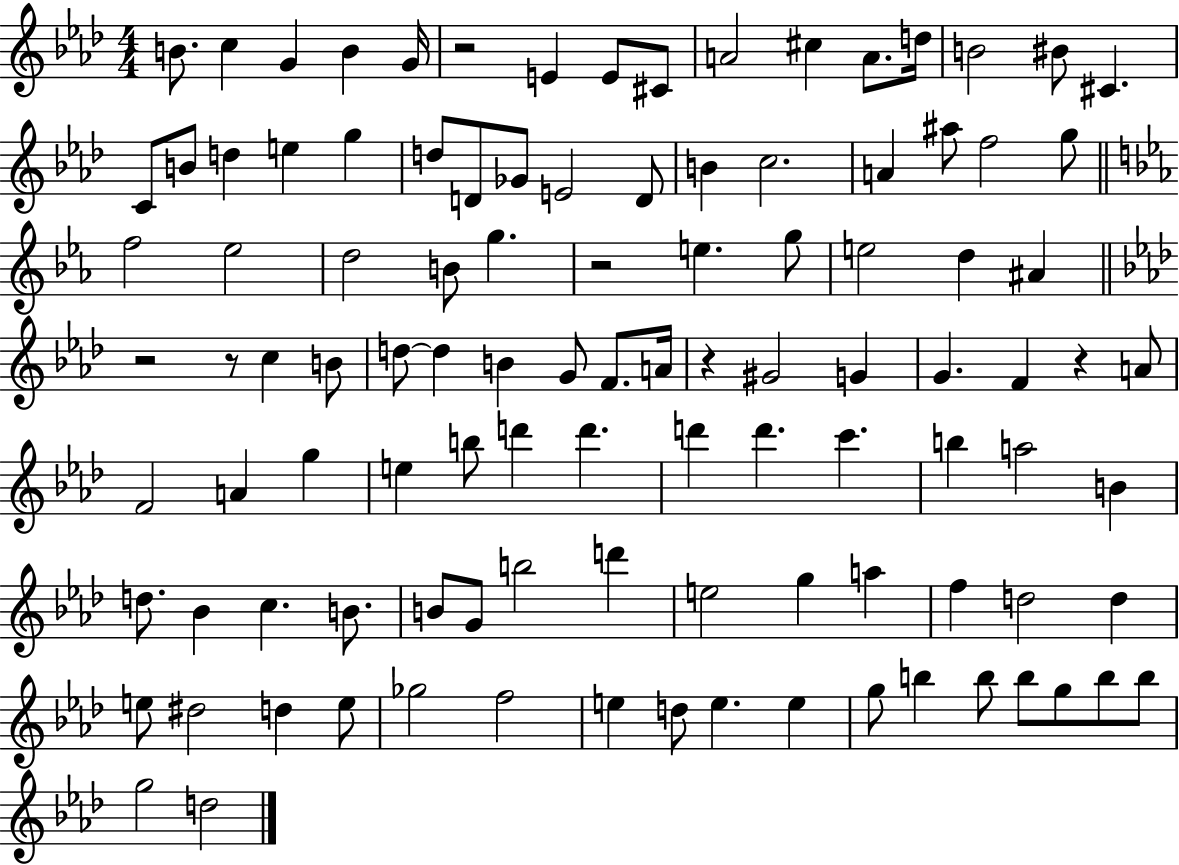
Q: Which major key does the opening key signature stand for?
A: Ab major